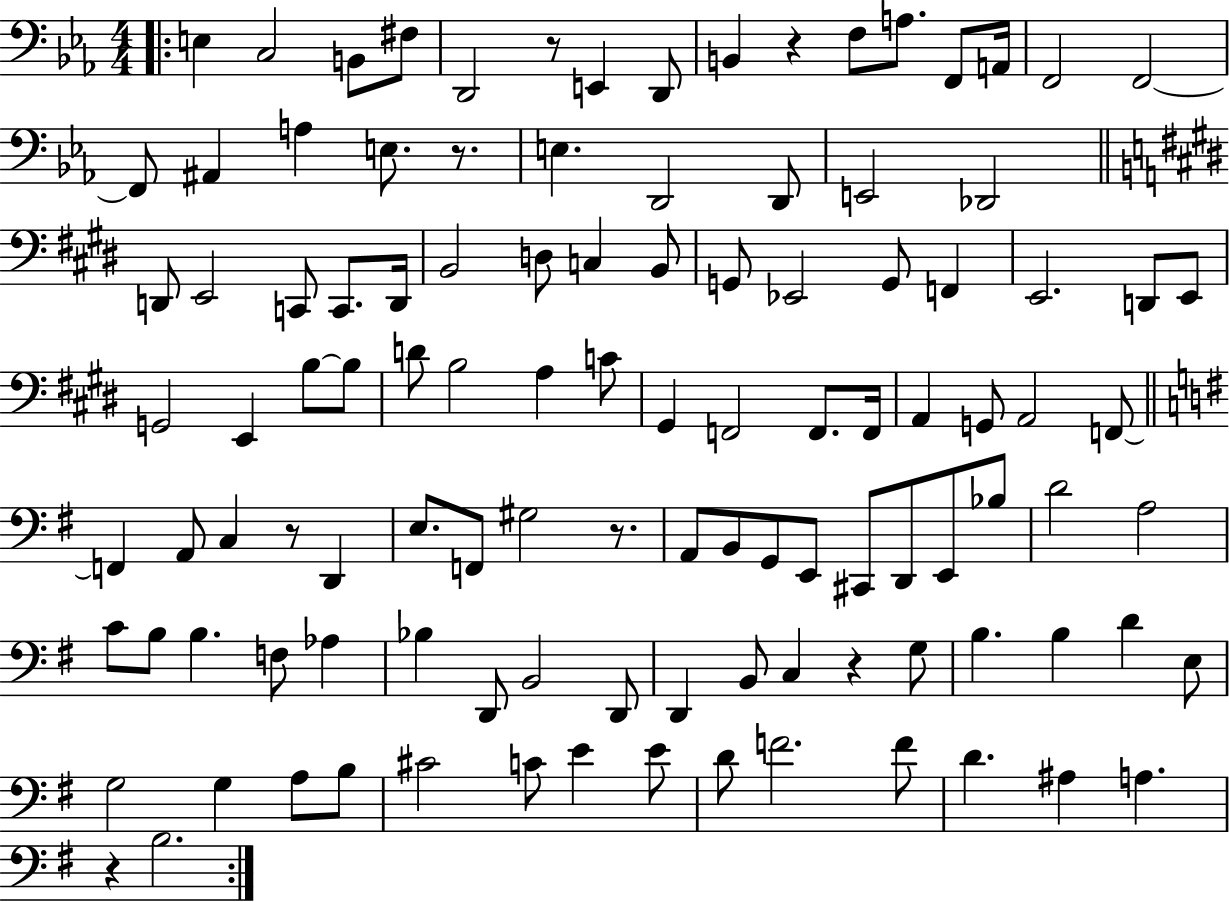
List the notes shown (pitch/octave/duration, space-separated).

E3/q C3/h B2/e F#3/e D2/h R/e E2/q D2/e B2/q R/q F3/e A3/e. F2/e A2/s F2/h F2/h F2/e A#2/q A3/q E3/e. R/e. E3/q. D2/h D2/e E2/h Db2/h D2/e E2/h C2/e C2/e. D2/s B2/h D3/e C3/q B2/e G2/e Eb2/h G2/e F2/q E2/h. D2/e E2/e G2/h E2/q B3/e B3/e D4/e B3/h A3/q C4/e G#2/q F2/h F2/e. F2/s A2/q G2/e A2/h F2/e F2/q A2/e C3/q R/e D2/q E3/e. F2/e G#3/h R/e. A2/e B2/e G2/e E2/e C#2/e D2/e E2/e Bb3/e D4/h A3/h C4/e B3/e B3/q. F3/e Ab3/q Bb3/q D2/e B2/h D2/e D2/q B2/e C3/q R/q G3/e B3/q. B3/q D4/q E3/e G3/h G3/q A3/e B3/e C#4/h C4/e E4/q E4/e D4/e F4/h. F4/e D4/q. A#3/q A3/q. R/q B3/h.